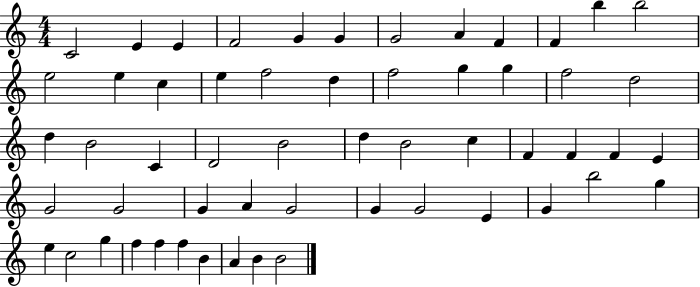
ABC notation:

X:1
T:
M:4/4
L:1/8
K:C
C4 E2 E2 | F4 G2 G2 | G4 A2 F2 | F2 b2 b4 |
e4 e2 c2 | e2 f4 d2 | f4 g2 g2 | f4 d4 |
d2 B4 C2 | D4 B4 | d2 B4 c2 | F2 F2 F2 E2 |
G4 G4 | G2 A2 G4 | G2 G4 E2 | G2 b4 g2 |
e2 c4 g2 | f2 f2 f2 B2 | A2 B2 B4 |]